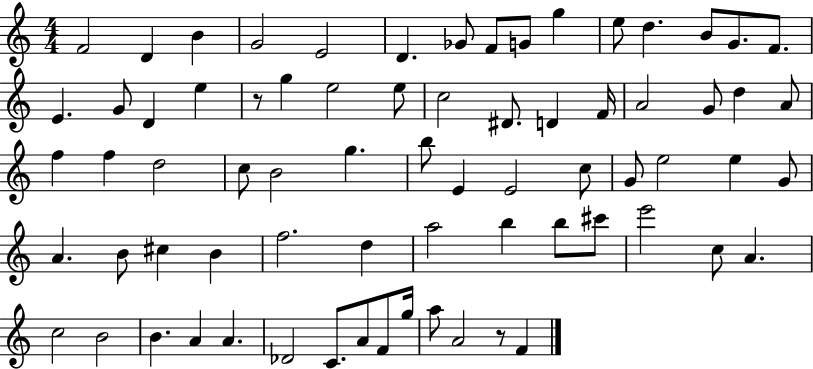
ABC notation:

X:1
T:
M:4/4
L:1/8
K:C
F4 D2 B2 | G4 E4 | D3 _G F =G =g2 | e d3 B G3/2 F3/2 |
E3 G D2 e2 | z g2 e4 e | c4 ^D3/2 =D2 F/2 | A4 G d2 A |
f2 f2 d4 | c B4 g3 | b E2 E4 c | G e4 e2 G |
A3 B ^c2 B2 | f6 d2 | a4 b2 b ^c' | e'4 c A3 |
c4 B4 | B3 A2 A3 | _D4 C3/2 A F g/2 | a A4 z F2 |]